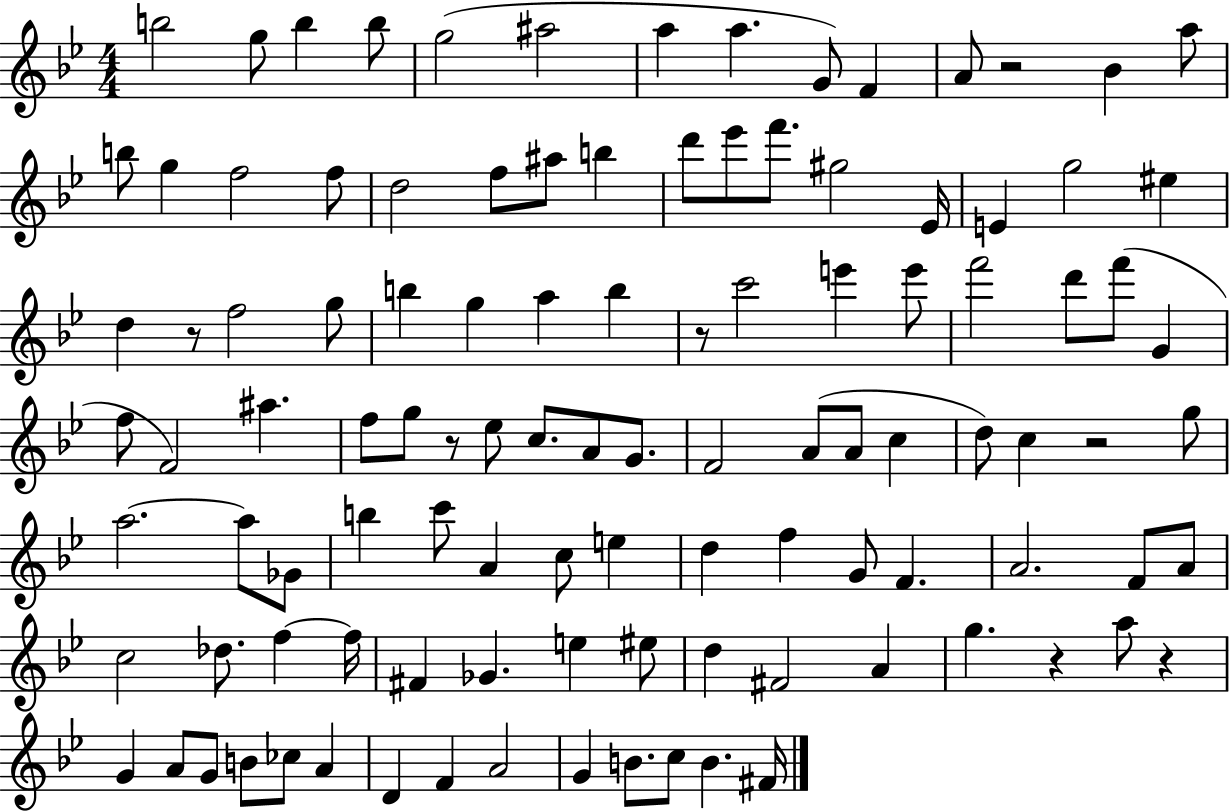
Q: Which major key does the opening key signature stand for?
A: Bb major